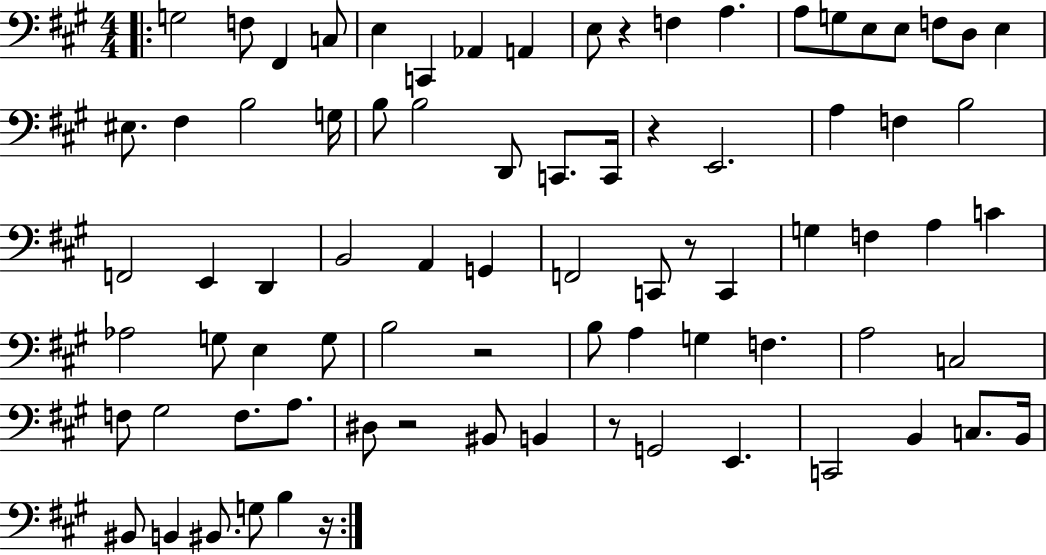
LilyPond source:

{
  \clef bass
  \numericTimeSignature
  \time 4/4
  \key a \major
  \repeat volta 2 { \bar ".|:" g2 f8 fis,4 c8 | e4 c,4 aes,4 a,4 | e8 r4 f4 a4. | a8 g8 e8 e8 f8 d8 e4 | \break eis8. fis4 b2 g16 | b8 b2 d,8 c,8. c,16 | r4 e,2. | a4 f4 b2 | \break f,2 e,4 d,4 | b,2 a,4 g,4 | f,2 c,8 r8 c,4 | g4 f4 a4 c'4 | \break aes2 g8 e4 g8 | b2 r2 | b8 a4 g4 f4. | a2 c2 | \break f8 gis2 f8. a8. | dis8 r2 bis,8 b,4 | r8 g,2 e,4. | c,2 b,4 c8. b,16 | \break bis,8 b,4 bis,8. g8 b4 r16 | }
}